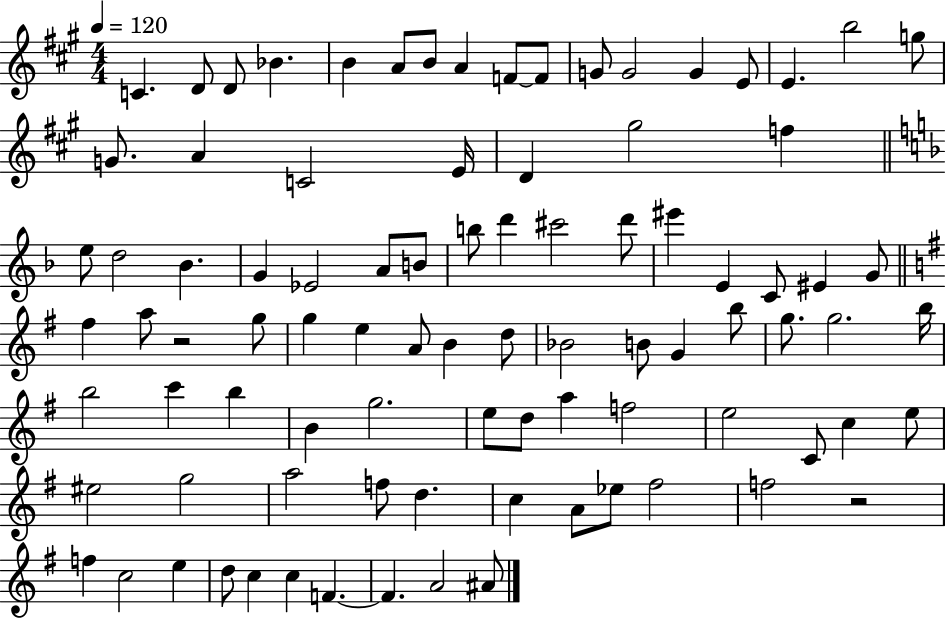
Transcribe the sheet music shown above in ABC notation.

X:1
T:
M:4/4
L:1/8
Q:1/4=120
K:A
=C3 D D _B3 | B2 A B A2 =F- =F | =G =G4 =G2 E | E3 b4 =g |
=G3/2 A2 =C4 E/2 | D2 g4 =f2 ||
K:F
e d4 B3 | G2 _E4 A =B | =b d'2 ^c'4 d' | ^e'2 =E2 C ^E2 G ||
K:G
f2 a z4 g | g2 e2 A B2 d | _B4 =B G2 =b | g3/2 g6 b/2 |
b4 c'2 b2 | B2 g6 | e d a2 =f4 | e4 C c2 e |
^e4 g4 | a4 =f d3 | c2 A _e f4 | =f4 z4 |
=f2 c4 e2 | d c2 c2 =F3- | =F3 A4 ^A |]